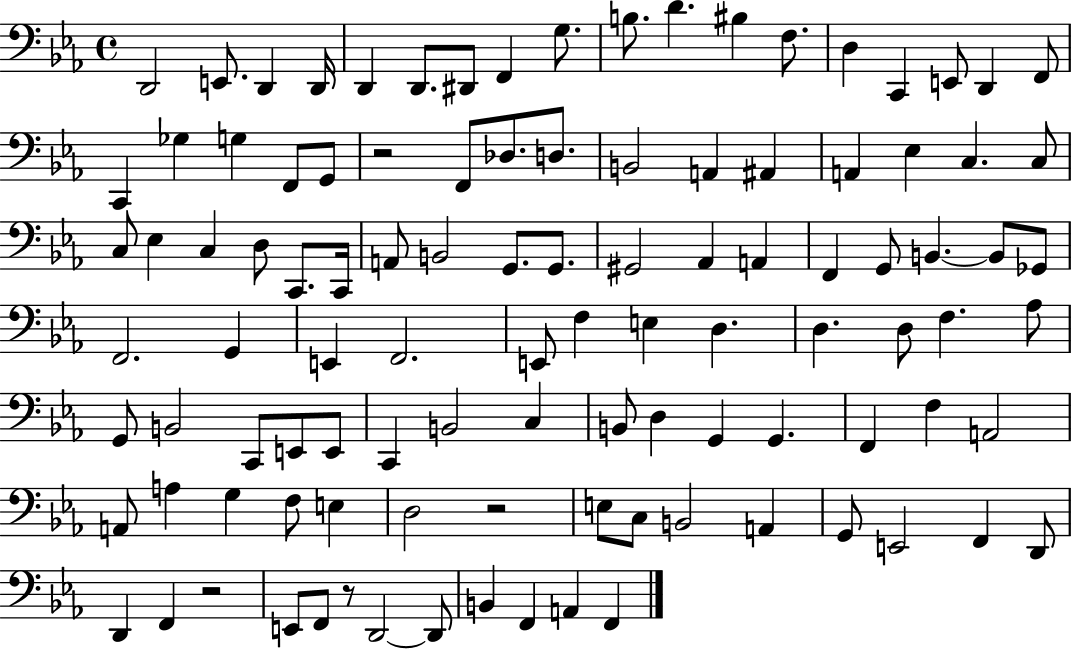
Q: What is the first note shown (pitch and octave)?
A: D2